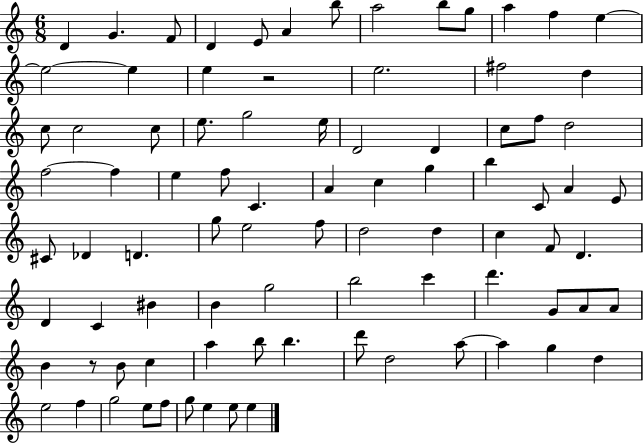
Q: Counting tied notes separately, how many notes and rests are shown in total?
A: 87